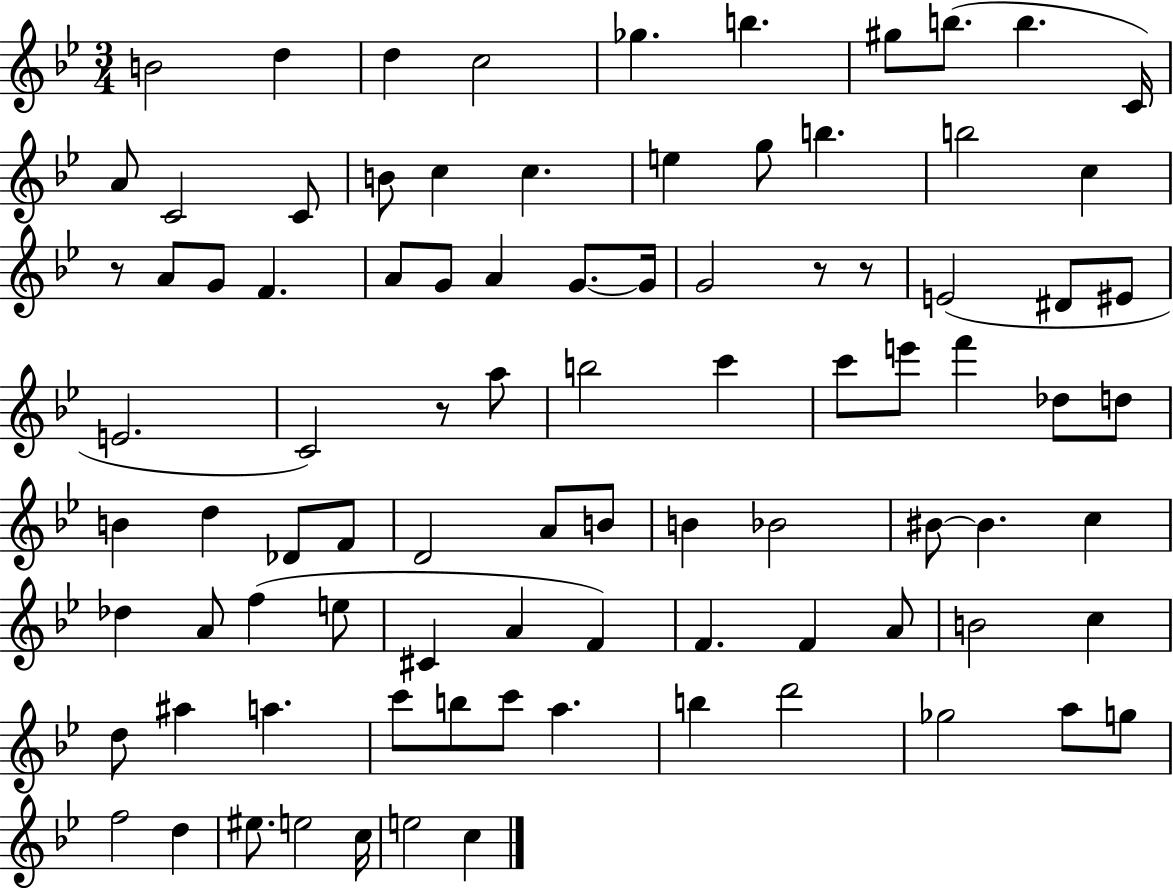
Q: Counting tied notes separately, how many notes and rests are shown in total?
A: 90